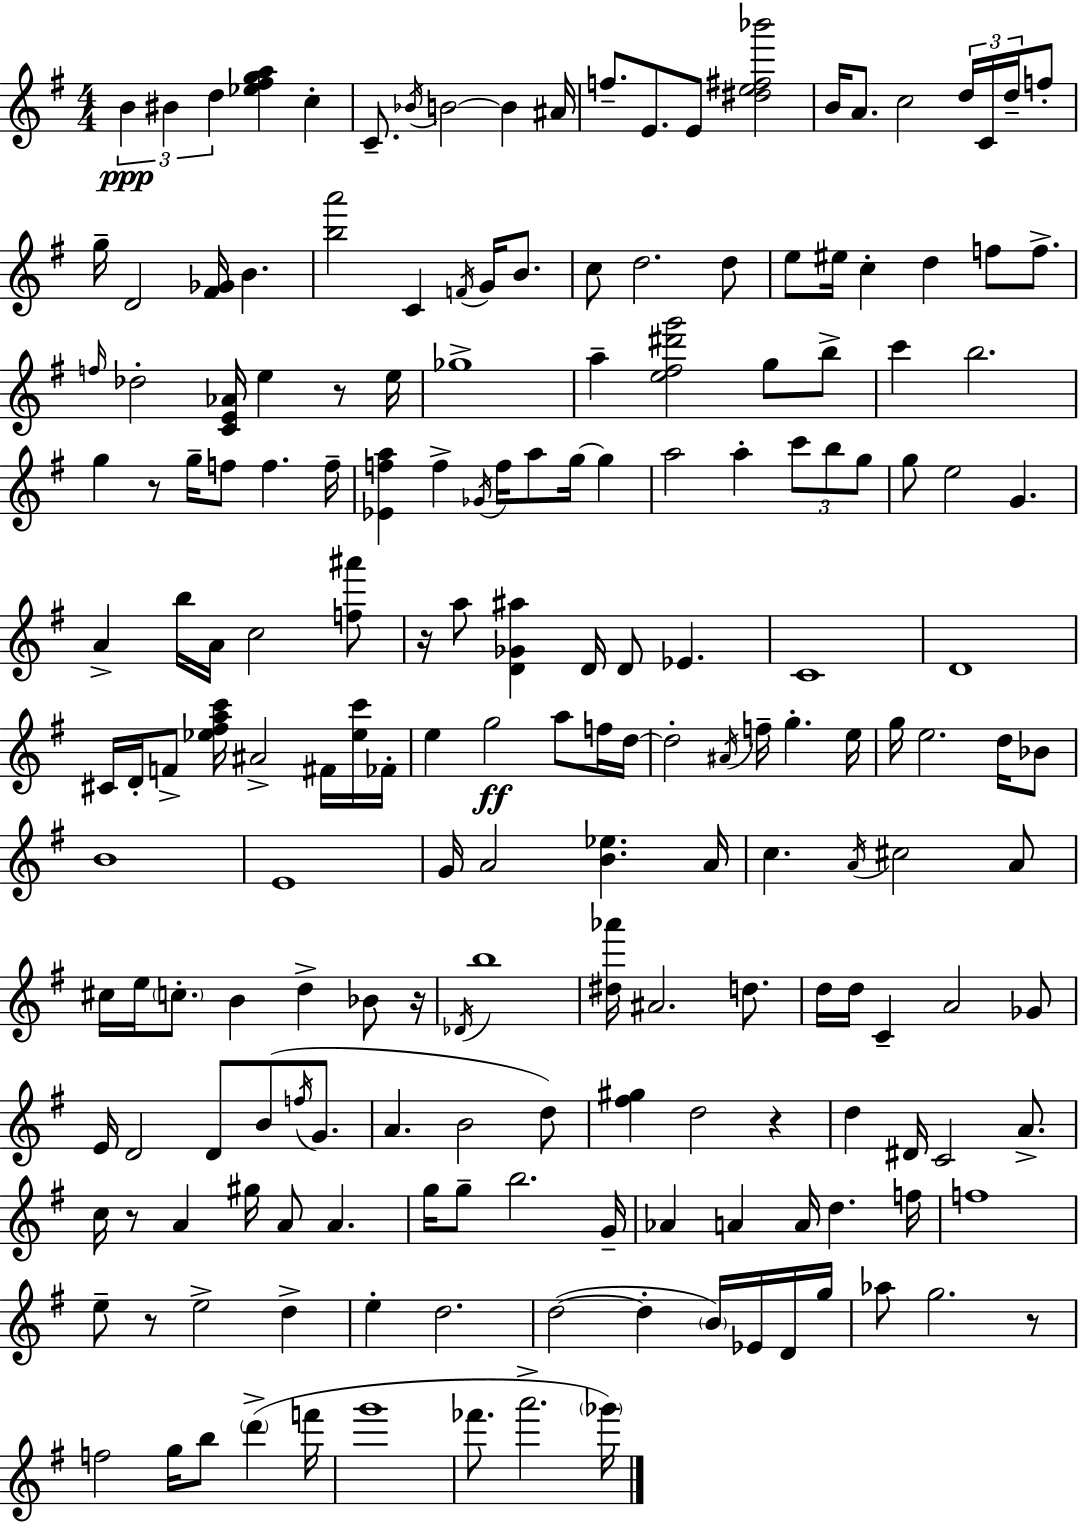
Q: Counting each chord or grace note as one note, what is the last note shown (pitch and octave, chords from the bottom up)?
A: Gb6